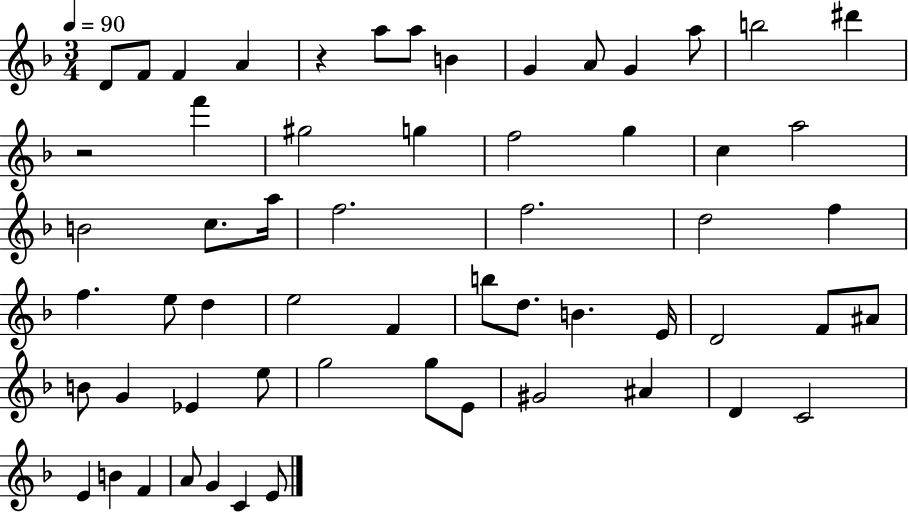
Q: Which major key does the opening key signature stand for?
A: F major